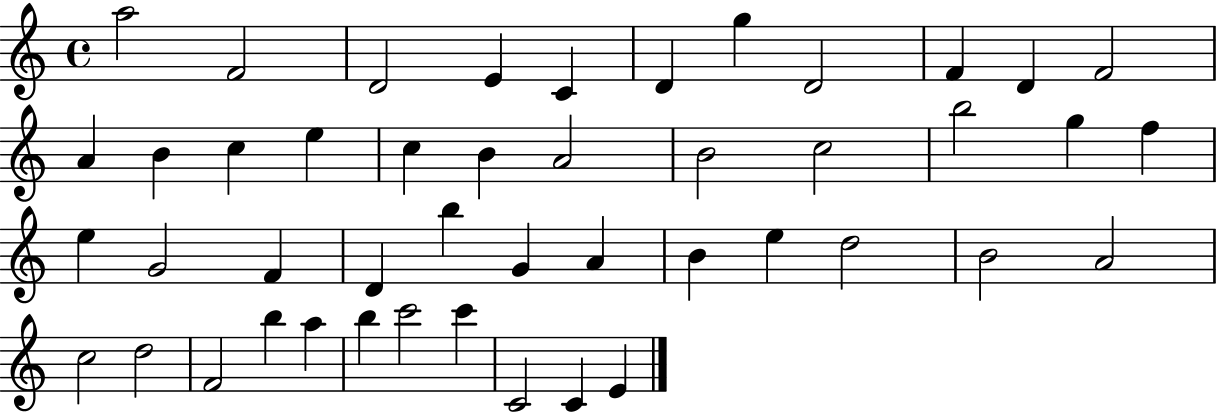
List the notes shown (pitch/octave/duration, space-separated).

A5/h F4/h D4/h E4/q C4/q D4/q G5/q D4/h F4/q D4/q F4/h A4/q B4/q C5/q E5/q C5/q B4/q A4/h B4/h C5/h B5/h G5/q F5/q E5/q G4/h F4/q D4/q B5/q G4/q A4/q B4/q E5/q D5/h B4/h A4/h C5/h D5/h F4/h B5/q A5/q B5/q C6/h C6/q C4/h C4/q E4/q